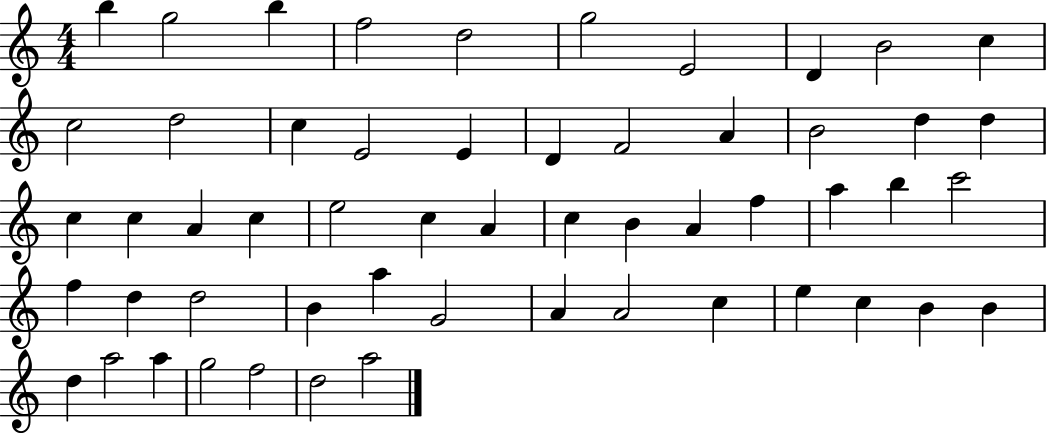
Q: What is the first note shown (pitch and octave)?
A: B5